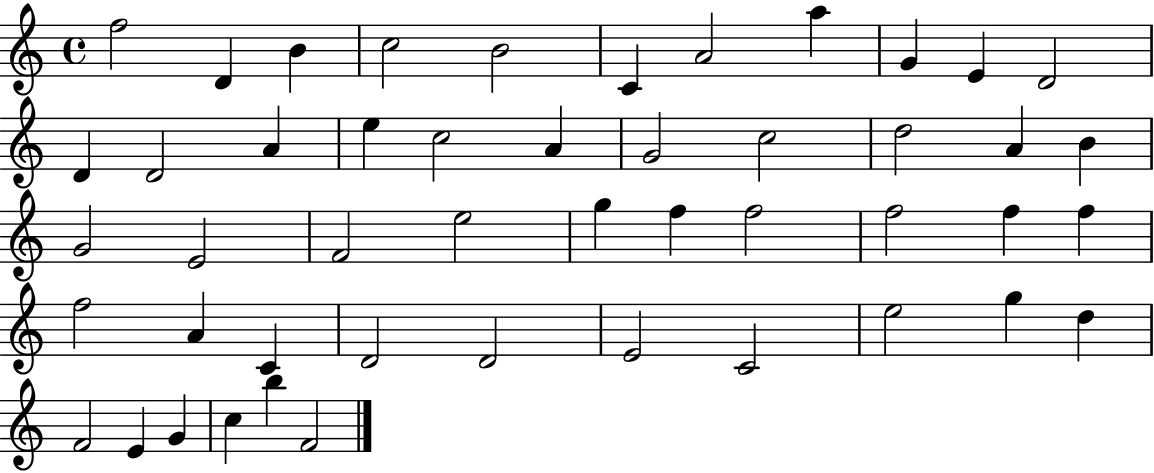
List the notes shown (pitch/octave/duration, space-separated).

F5/h D4/q B4/q C5/h B4/h C4/q A4/h A5/q G4/q E4/q D4/h D4/q D4/h A4/q E5/q C5/h A4/q G4/h C5/h D5/h A4/q B4/q G4/h E4/h F4/h E5/h G5/q F5/q F5/h F5/h F5/q F5/q F5/h A4/q C4/q D4/h D4/h E4/h C4/h E5/h G5/q D5/q F4/h E4/q G4/q C5/q B5/q F4/h